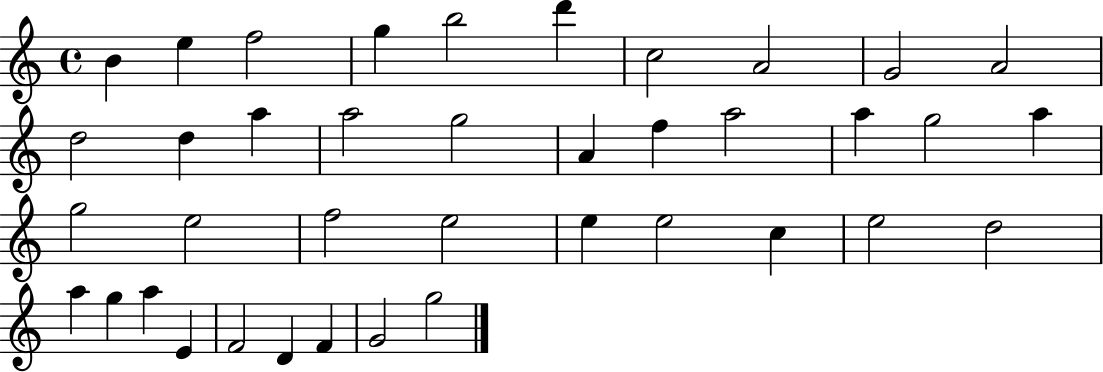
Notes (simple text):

B4/q E5/q F5/h G5/q B5/h D6/q C5/h A4/h G4/h A4/h D5/h D5/q A5/q A5/h G5/h A4/q F5/q A5/h A5/q G5/h A5/q G5/h E5/h F5/h E5/h E5/q E5/h C5/q E5/h D5/h A5/q G5/q A5/q E4/q F4/h D4/q F4/q G4/h G5/h